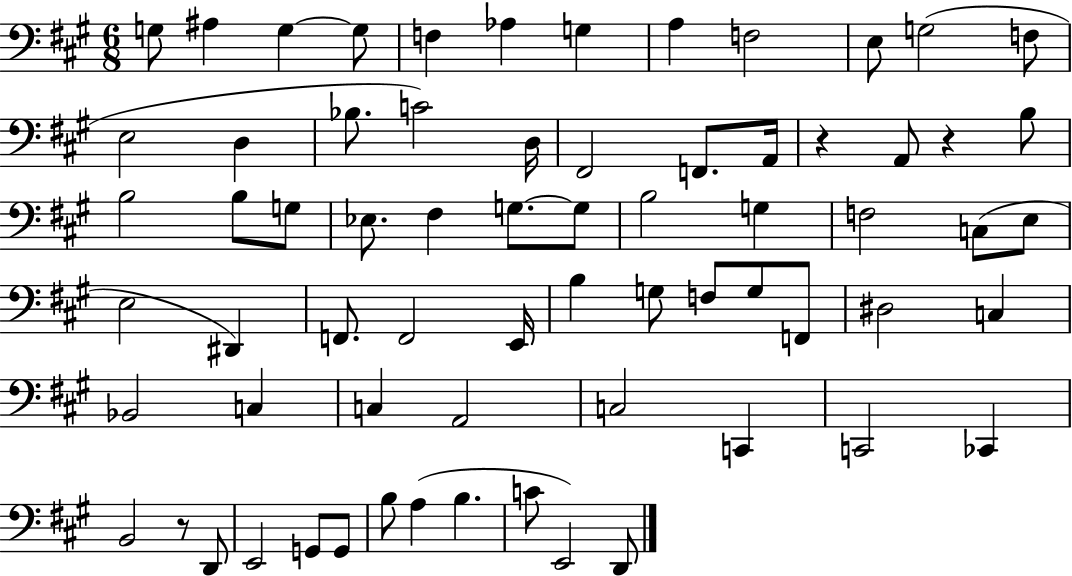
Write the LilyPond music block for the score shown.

{
  \clef bass
  \numericTimeSignature
  \time 6/8
  \key a \major
  g8 ais4 g4~ g8 | f4 aes4 g4 | a4 f2 | e8 g2( f8 | \break e2 d4 | bes8. c'2) d16 | fis,2 f,8. a,16 | r4 a,8 r4 b8 | \break b2 b8 g8 | ees8. fis4 g8.~ g8 | b2 g4 | f2 c8( e8 | \break e2 dis,4) | f,8. f,2 e,16 | b4 g8 f8 g8 f,8 | dis2 c4 | \break bes,2 c4 | c4 a,2 | c2 c,4 | c,2 ces,4 | \break b,2 r8 d,8 | e,2 g,8 g,8 | b8 a4( b4. | c'8 e,2) d,8 | \break \bar "|."
}